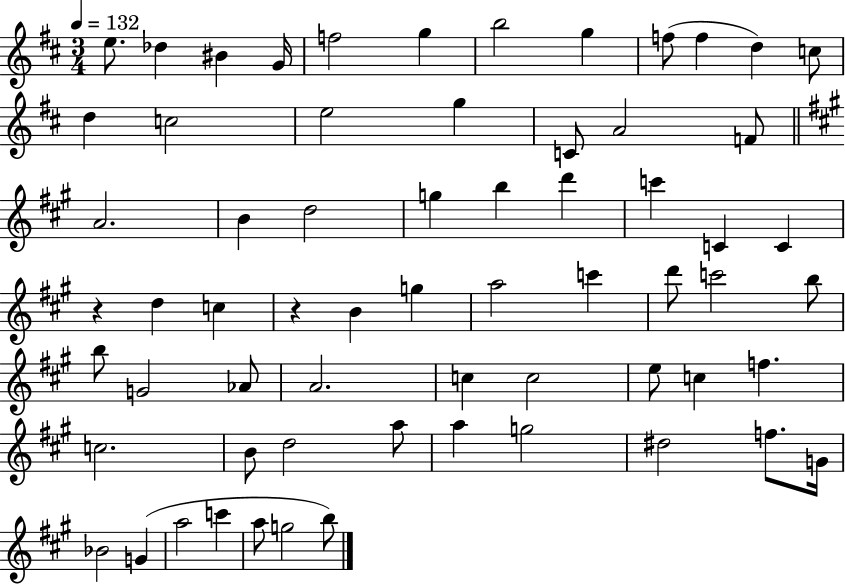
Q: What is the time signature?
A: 3/4